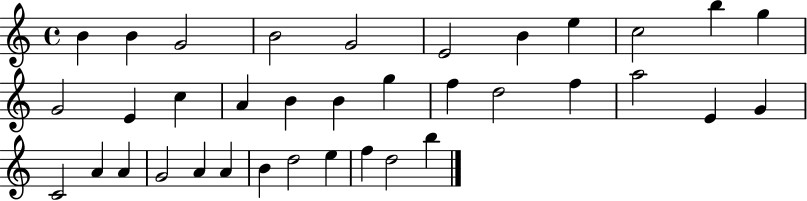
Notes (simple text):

B4/q B4/q G4/h B4/h G4/h E4/h B4/q E5/q C5/h B5/q G5/q G4/h E4/q C5/q A4/q B4/q B4/q G5/q F5/q D5/h F5/q A5/h E4/q G4/q C4/h A4/q A4/q G4/h A4/q A4/q B4/q D5/h E5/q F5/q D5/h B5/q